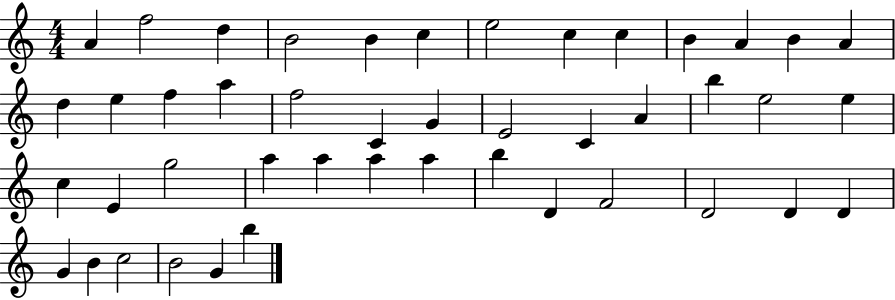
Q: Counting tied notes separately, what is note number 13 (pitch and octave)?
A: A4